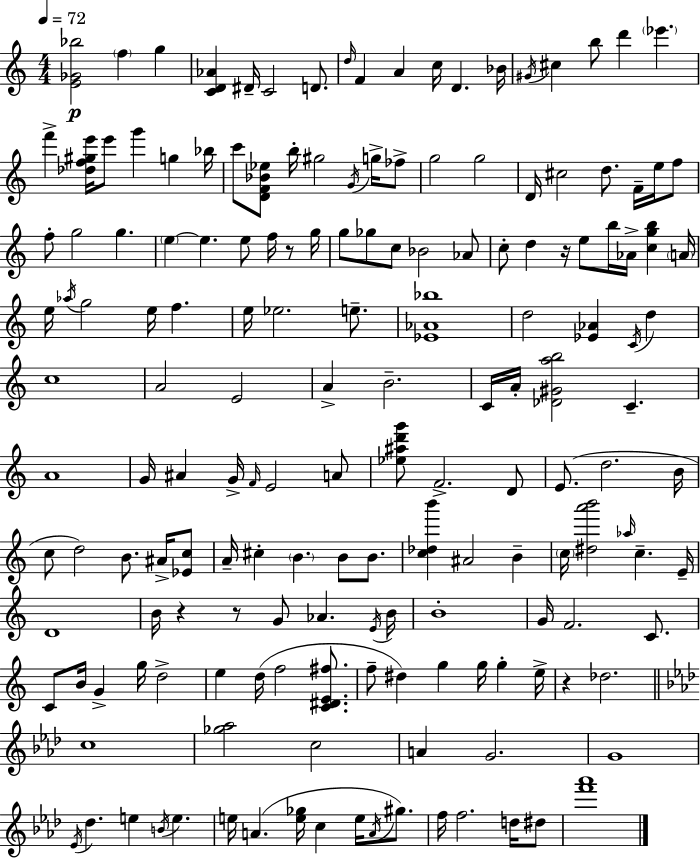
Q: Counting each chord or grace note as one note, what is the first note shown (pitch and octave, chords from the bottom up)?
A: [E4,Gb4,Bb5]